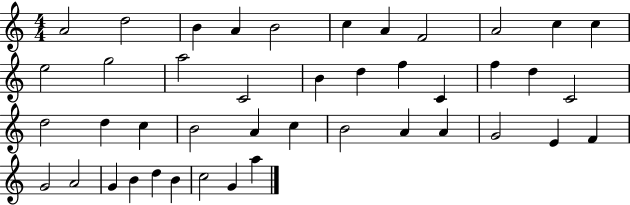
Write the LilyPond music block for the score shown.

{
  \clef treble
  \numericTimeSignature
  \time 4/4
  \key c \major
  a'2 d''2 | b'4 a'4 b'2 | c''4 a'4 f'2 | a'2 c''4 c''4 | \break e''2 g''2 | a''2 c'2 | b'4 d''4 f''4 c'4 | f''4 d''4 c'2 | \break d''2 d''4 c''4 | b'2 a'4 c''4 | b'2 a'4 a'4 | g'2 e'4 f'4 | \break g'2 a'2 | g'4 b'4 d''4 b'4 | c''2 g'4 a''4 | \bar "|."
}